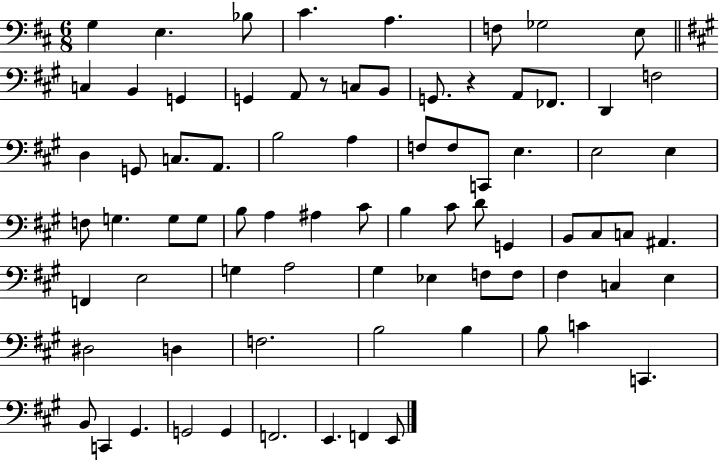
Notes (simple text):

G3/q E3/q. Bb3/e C#4/q. A3/q. F3/e Gb3/h E3/e C3/q B2/q G2/q G2/q A2/e R/e C3/e B2/e G2/e. R/q A2/e Fb2/e. D2/q F3/h D3/q G2/e C3/e. A2/e. B3/h A3/q F3/e F3/e C2/e E3/q. E3/h E3/q F3/e G3/q. G3/e G3/e B3/e A3/q A#3/q C#4/e B3/q C#4/e D4/e G2/q B2/e C#3/e C3/e A#2/q. F2/q E3/h G3/q A3/h G#3/q Eb3/q F3/e F3/e F#3/q C3/q E3/q D#3/h D3/q F3/h. B3/h B3/q B3/e C4/q C2/q. B2/e C2/q G#2/q. G2/h G2/q F2/h. E2/q. F2/q E2/e